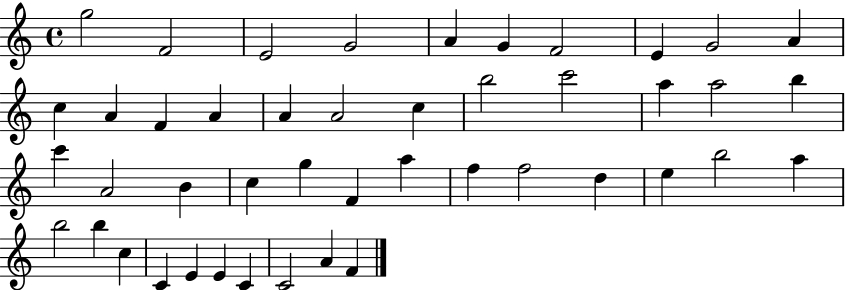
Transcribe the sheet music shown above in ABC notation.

X:1
T:
M:C
L:1/8
K:C
g4 F4 | E4 G4 | A2 G2 F4 | E2 G4 A2 |
c2 A2 F2 A2 | A2 A4 c2 | b4 c'4 | a2 a4 b2 |
c'2 A4 B2 | c2 g2 F2 a2 | f2 f4 d2 | e2 b4 a2 |
b4 b2 c2 | C2 E2 E2 C2 | C4 A2 F2 |]